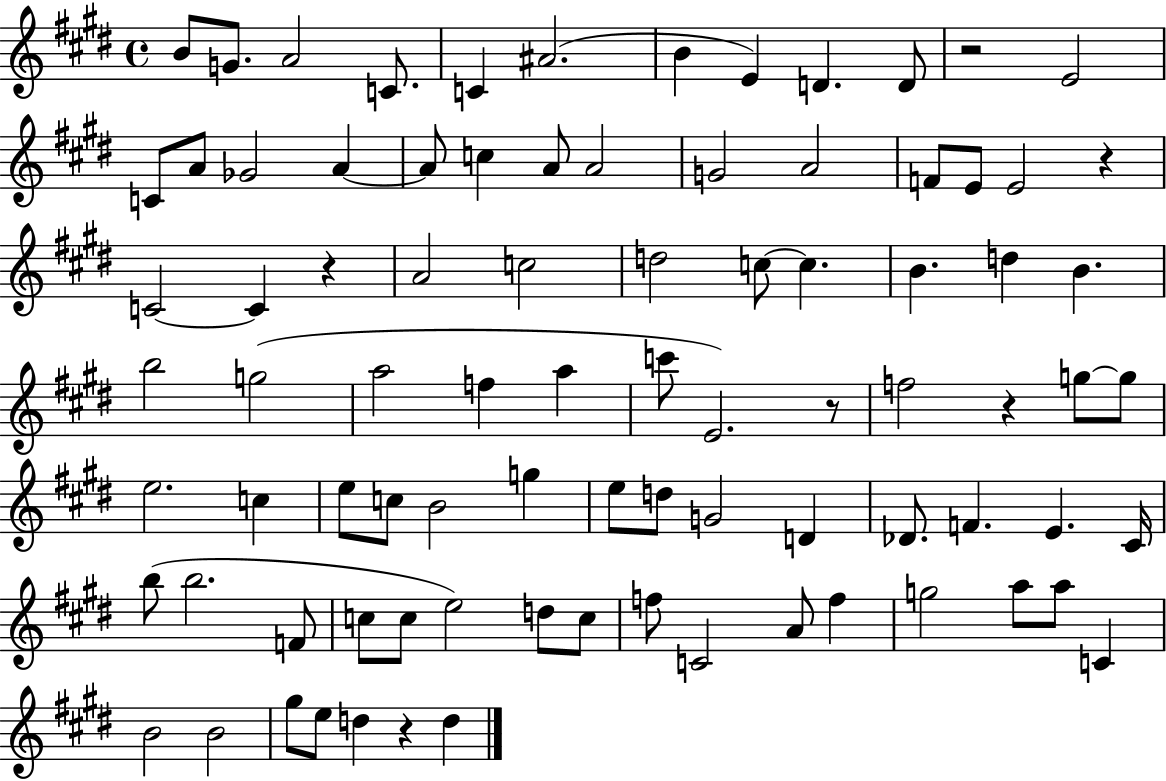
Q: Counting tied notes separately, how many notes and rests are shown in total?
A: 86